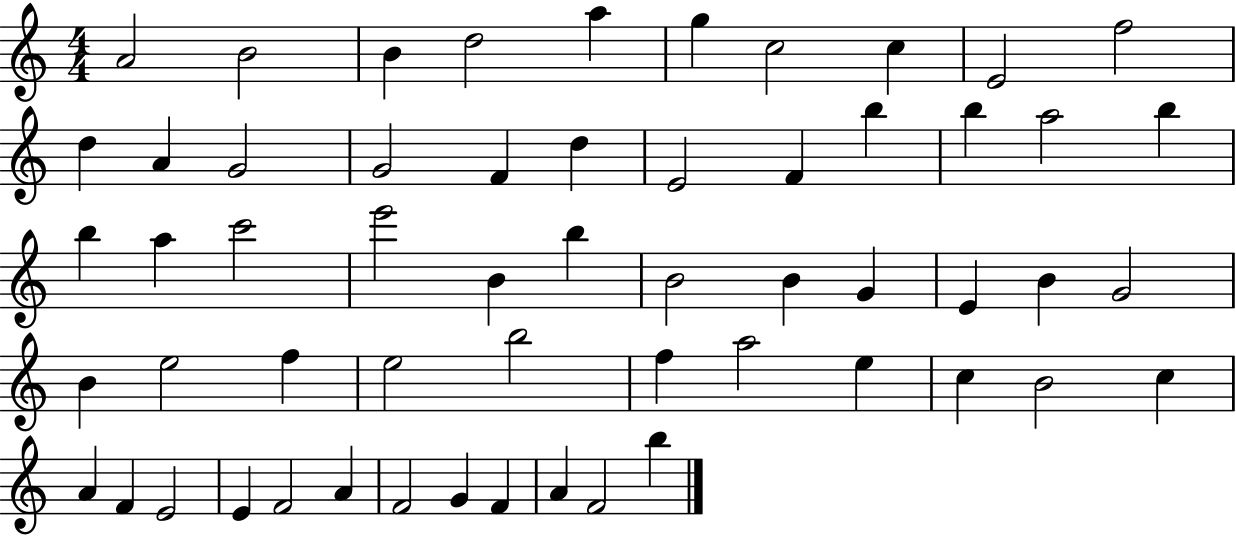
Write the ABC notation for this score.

X:1
T:
M:4/4
L:1/8
K:C
A4 B4 | B2 d4 a2 | g2 c4 c2 | E4 f4 |
d2 A2 G4 | G4 F2 d2 | E4 F2 b2 | b2 a4 b2 |
b2 a2 c'4 | e'4 B2 b2 | B4 B2 G2 | E2 B2 G4 |
B2 e4 f2 | e4 b4 | f2 a4 e2 | c2 B4 c2 |
A2 F2 E4 | E2 F4 A2 | F4 G2 F2 | A2 F4 b2 |]